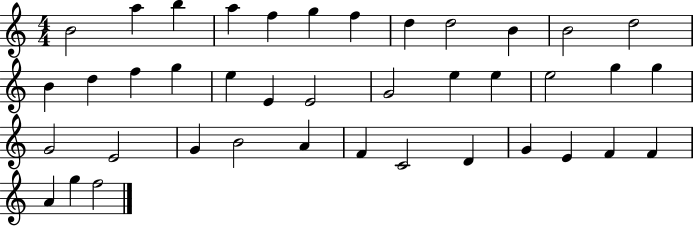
X:1
T:
M:4/4
L:1/8
K:C
B4 a2 b2 | a2 f2 g2 f2 | d2 d4 B2 | B4 d4 |
B2 d2 f2 g2 | e2 E2 E4 | G4 e2 e2 | e4 g2 g2 |
G4 E4 | G2 B4 A2 | F2 C4 D2 | G2 E2 F2 F2 |
A2 g2 f4 |]